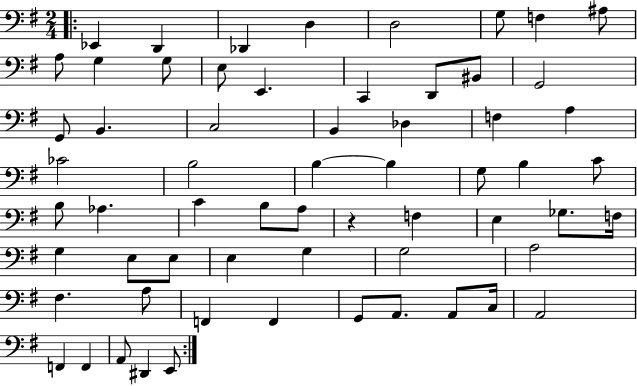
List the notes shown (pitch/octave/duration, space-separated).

Eb2/q D2/q Db2/q D3/q D3/h G3/e F3/q A#3/e A3/e G3/q G3/e E3/e E2/q. C2/q D2/e B#2/e G2/h G2/e B2/q. C3/h B2/q Db3/q F3/q A3/q Cb4/h B3/h B3/q B3/q G3/e B3/q C4/e B3/e Ab3/q. C4/q B3/e A3/e R/q F3/q E3/q Gb3/e. F3/s G3/q E3/e E3/e E3/q G3/q G3/h A3/h F#3/q. A3/e F2/q F2/q G2/e A2/e. A2/e C3/s A2/h F2/q F2/q A2/e D#2/q E2/e